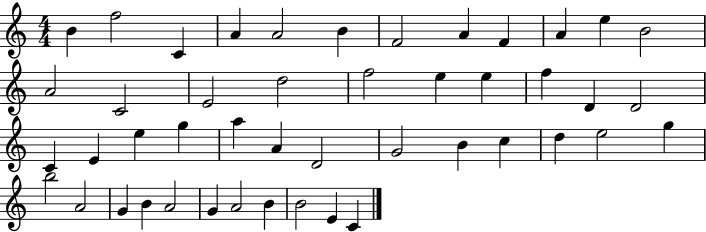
B4/q F5/h C4/q A4/q A4/h B4/q F4/h A4/q F4/q A4/q E5/q B4/h A4/h C4/h E4/h D5/h F5/h E5/q E5/q F5/q D4/q D4/h C4/q E4/q E5/q G5/q A5/q A4/q D4/h G4/h B4/q C5/q D5/q E5/h G5/q B5/h A4/h G4/q B4/q A4/h G4/q A4/h B4/q B4/h E4/q C4/q